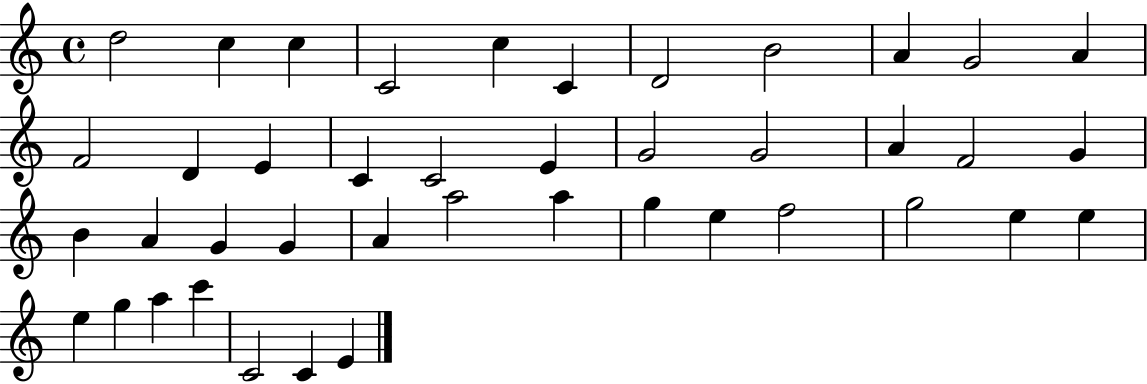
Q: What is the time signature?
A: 4/4